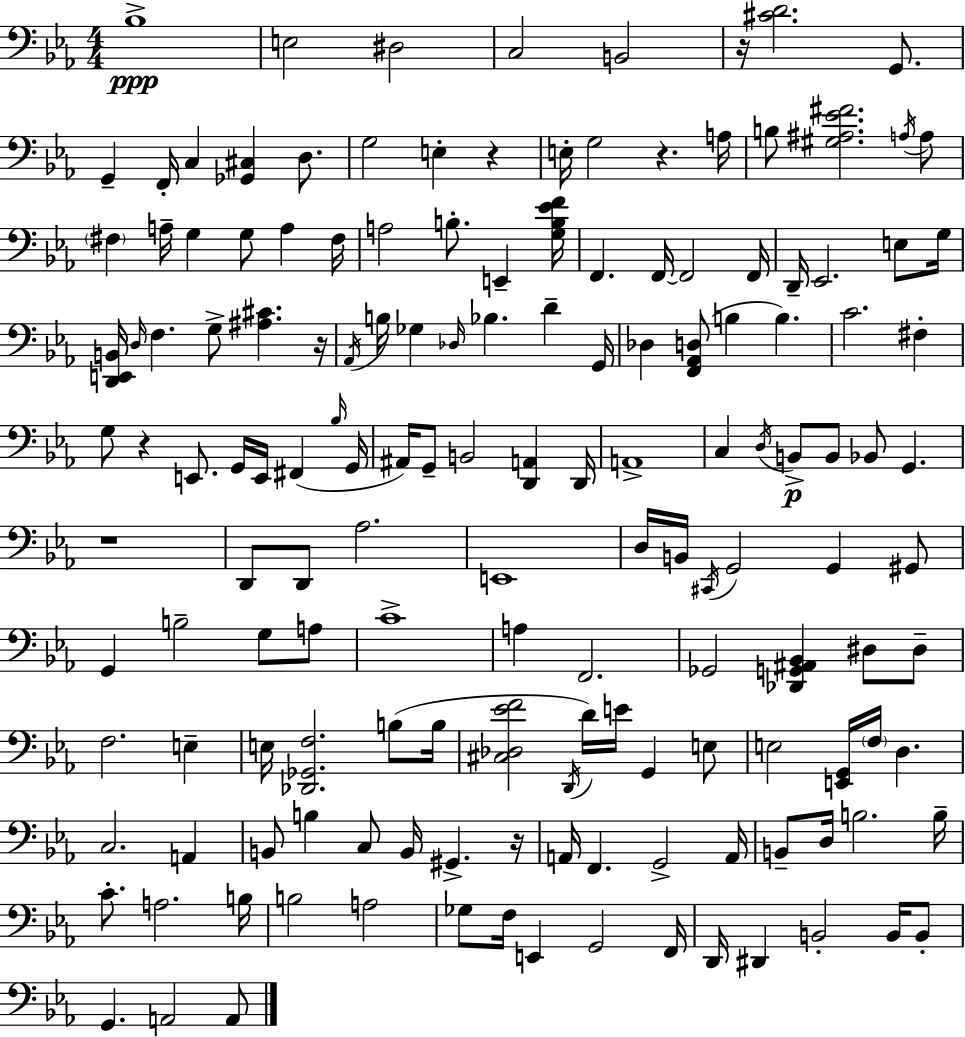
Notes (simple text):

Bb3/w E3/h D#3/h C3/h B2/h R/s [C#4,D4]/h. G2/e. G2/q F2/s C3/q [Gb2,C#3]/q D3/e. G3/h E3/q R/q E3/s G3/h R/q. A3/s B3/e [G#3,A#3,Eb4,F#4]/h. {A3/s} A3/e F#3/q A3/s G3/q G3/e A3/q F#3/s A3/h B3/e. E2/q [G3,B3,Eb4,F4]/s F2/q. F2/s F2/h F2/s D2/s Eb2/h. E3/e G3/s [D2,E2,B2]/s {D3/s} F3/q. G3/e [A#3,C#4]/q. R/s {Ab2/s} B3/s Gb3/q {Db3/s} Bb3/q. D4/q G2/s Db3/q [F2,Ab2,D3]/e B3/q B3/q. C4/h. F#3/q G3/e R/q E2/e. G2/s E2/s F#2/q {Bb3/s} G2/s A#2/s G2/e B2/h [D2,A2]/q D2/s A2/w C3/q {D3/s} B2/e B2/e Bb2/e G2/q. R/w D2/e D2/e Ab3/h. E2/w D3/s B2/s {C#2/s} G2/h G2/q G#2/e G2/q B3/h G3/e A3/e C4/w A3/q F2/h. Gb2/h [Db2,G2,A#2,Bb2]/q D#3/e D#3/e F3/h. E3/q E3/s [Db2,Gb2,F3]/h. B3/e B3/s [C#3,Db3,Eb4,F4]/h {D2/s} D4/s E4/s G2/q E3/e E3/h [E2,G2]/s F3/s D3/q. C3/h. A2/q B2/e B3/q C3/e B2/s G#2/q. R/s A2/s F2/q. G2/h A2/s B2/e D3/s B3/h. B3/s C4/e. A3/h. B3/s B3/h A3/h Gb3/e F3/s E2/q G2/h F2/s D2/s D#2/q B2/h B2/s B2/e G2/q. A2/h A2/e